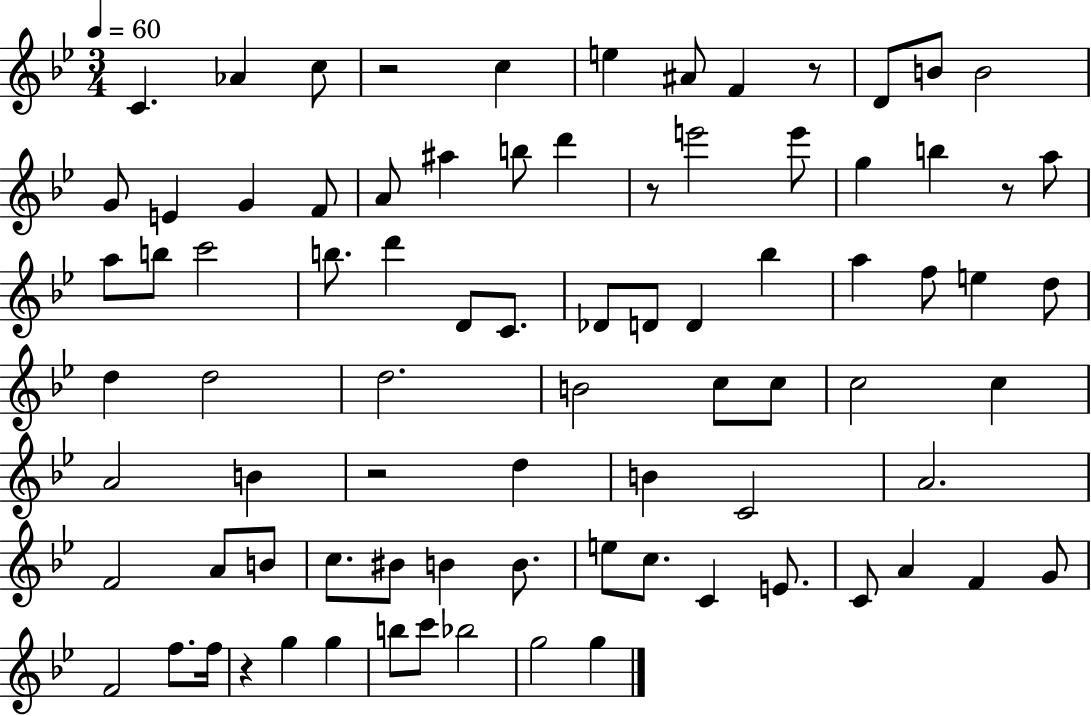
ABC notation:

X:1
T:
M:3/4
L:1/8
Q:1/4=60
K:Bb
C3 _A2 c | z4 c2 | =e2 ^A F2 z | D =B =B4 |
G =E2 G2 F | A ^a2 =b d'2 | z =e'4 =e' | g2 =b2 z a |
a =b c'4 | =b3/2 d'2 D C3/2 | _D =D =D2 b2 | a2 f =e2 d |
d2 d4 | d6 | =B4 c c | c4 c2 |
A4 =B2 | z4 d2 | =B2 C4 | A6 |
F4 A =B | c3/2 ^B =B2 =B3/2 | =e c3/2 C2 =E3/2 | C A2 F2 G |
F4 f3/2 f/2 | z2 g2 g2 | =b c' _b4 | g4 g2 |]